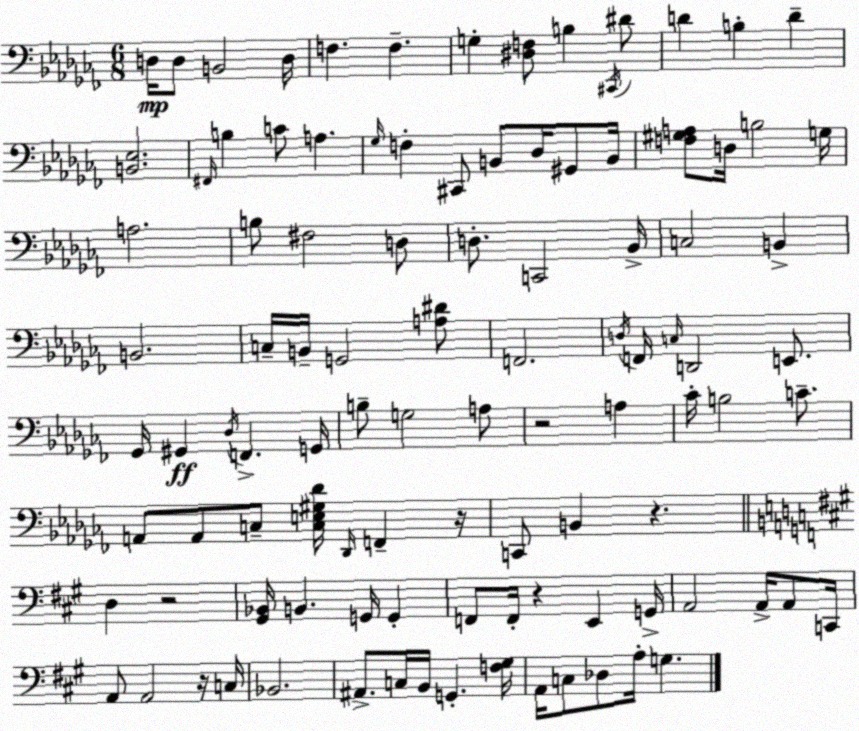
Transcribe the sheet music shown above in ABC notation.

X:1
T:
M:6/8
L:1/8
K:Abm clef=bass
!mp!=D,/2 =D, =B,,4 =D,/2 | =F,3 !tenuto!=F,3 | .=G,2 [^D,=F,] =B,2 {/^C,,/2} ^D | =D2 .=B,2 !tenuto!=D2 |
[=B,,E,]6 | {^F,,/2} =B,2 =C =A,3 | {G,/2} .=F,2 ^C,, =B,, D,/2 ^G,, =B,,/2 | [=F,^G,=A,] =D,/2 =B,4 =G,/2 |
=A,6 | =B, ^F,4 =D, | .=D,3/2 =C,,4 !accent!B,,/2 | =C,4 !accent!=B,,2 |
=B,,6 | !tenuto!=C,/2 !tenuto!=B,,/2 =G,,4 [=A,^D] | =F,,6 | {/=D,/2} =F,,/2 {=C,/2} =D,,4 =E,,3/2 |
G,,/2 !ff!^G,,2 {/D,/2} !accent!=F,,3 =G,,/2 | !tenuto!=B, =G,4 =A, | z4 =A,2 | .C/2 =B,4 !tenuto!=C3/2 |
=A,, =A,, !tenuto!=C, [=C,=E,^G,D]/2 {D,,/2} !tenuto!=F,,2 z/2 | =C,, =B,,2 z3 ||
K:A clef=bass
D,2 z4 | [G,,_B,,]/2 =B,,3 =G,,/2 .=G,,2 | =F,, .=F,,/2 z2 E,,2 !accent!=G,,/2 | A,,4 !accent!A,,/2 A,, =C,,/2 |
A,, A,,4 z/2 =C,/2 | _B,,6 | !accent!^A,,3/2 =C,/2 B,,/2 .=G,,3 [=F,^G,]/2 | A,,/2 =C, _D, .A,/2 =G,3 |]